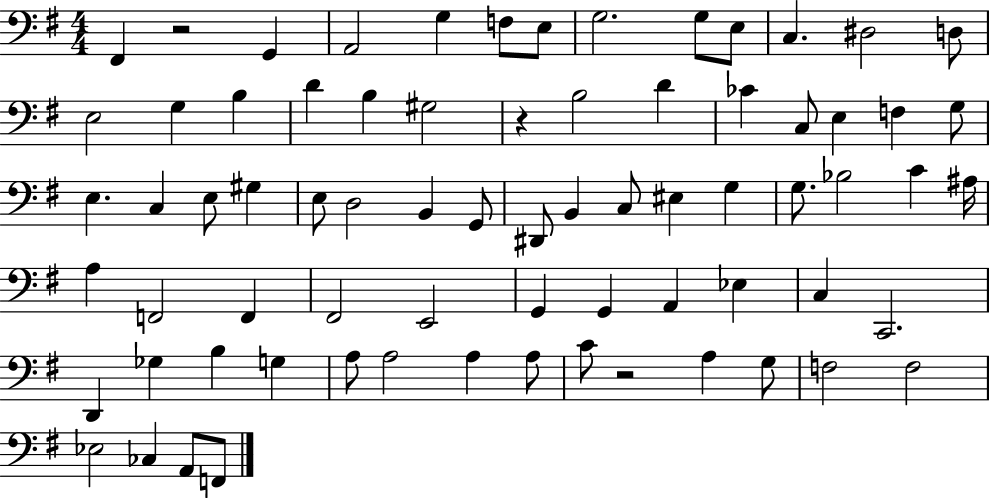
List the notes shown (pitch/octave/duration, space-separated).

F#2/q R/h G2/q A2/h G3/q F3/e E3/e G3/h. G3/e E3/e C3/q. D#3/h D3/e E3/h G3/q B3/q D4/q B3/q G#3/h R/q B3/h D4/q Cb4/q C3/e E3/q F3/q G3/e E3/q. C3/q E3/e G#3/q E3/e D3/h B2/q G2/e D#2/e B2/q C3/e E#3/q G3/q G3/e. Bb3/h C4/q A#3/s A3/q F2/h F2/q F#2/h E2/h G2/q G2/q A2/q Eb3/q C3/q C2/h. D2/q Gb3/q B3/q G3/q A3/e A3/h A3/q A3/e C4/e R/h A3/q G3/e F3/h F3/h Eb3/h Cb3/q A2/e F2/e